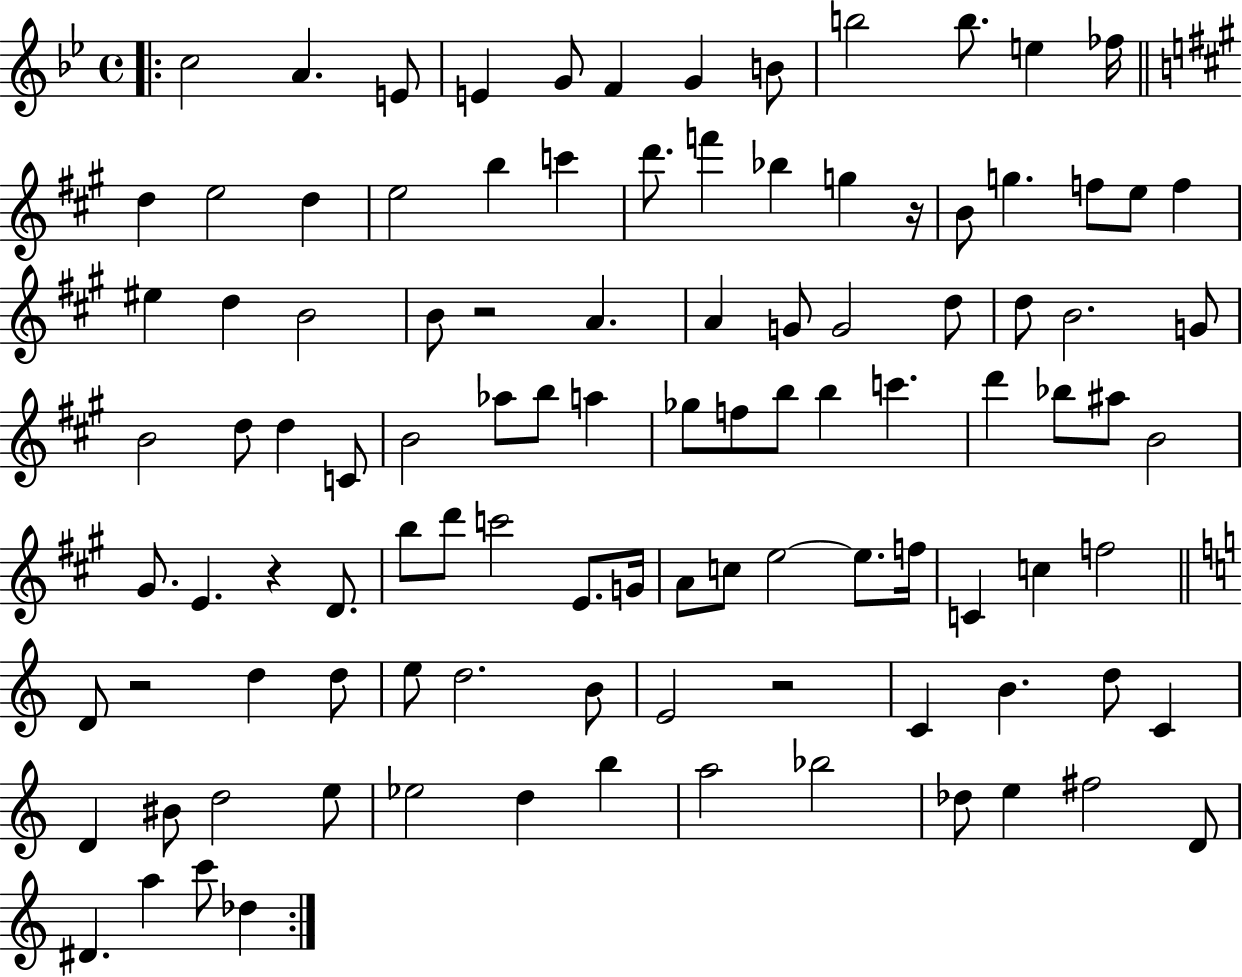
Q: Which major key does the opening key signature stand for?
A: Bb major